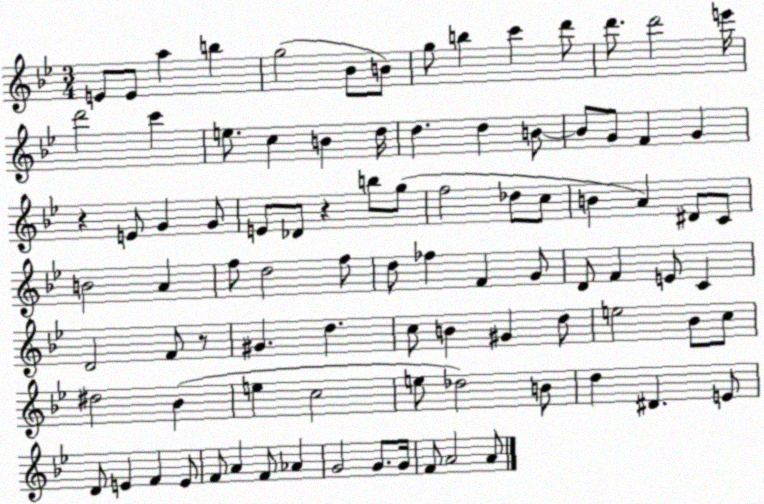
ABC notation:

X:1
T:
M:3/4
L:1/8
K:Bb
=E =E a2 =b2 | (g4 B =B) | g =b2 c'2 d' | d'3/2 d'4 =e'/2 |
d'4 c'2 | =e3/2 c2 =B2 d/2 | d3 d2 =B- | =B G F2 G2 |
z2 =E G2 G | =E _D z2 =b (g | f4 _d c | =B2 A2) ^D C |
=B4 A2 | f d4 f | d _f2 =F2 G | D F2 =E C2 |
D4 F z | ^G3 d3 | c =B2 ^G2 d | =e4 B c |
^d4 (B2 | =e2 c4 | =e _d4) =B | d2 ^D3 =E |
D =E2 F2 =E | F A2 F _A2 | G4 G3/2 G/2 | F A4 A |]